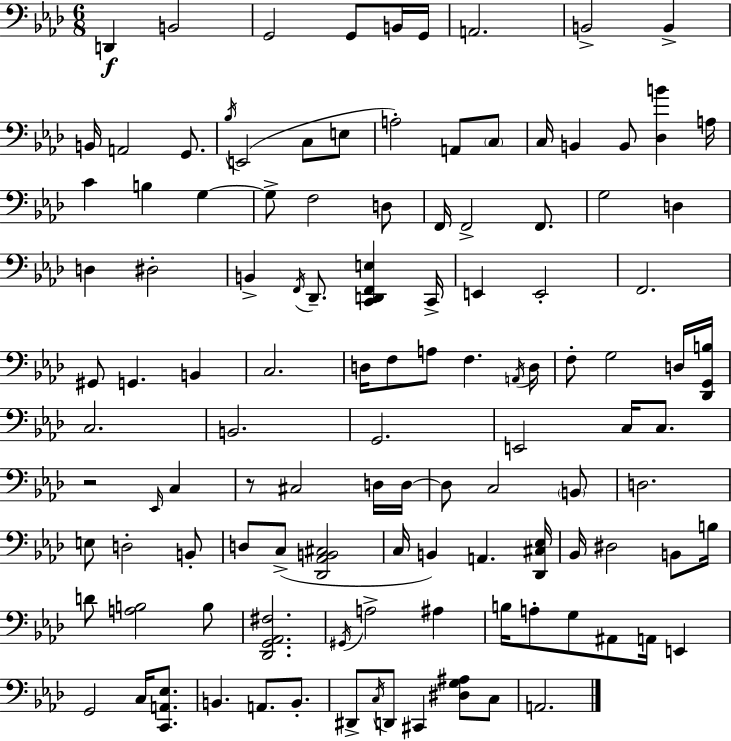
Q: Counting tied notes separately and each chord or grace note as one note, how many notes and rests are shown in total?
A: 116